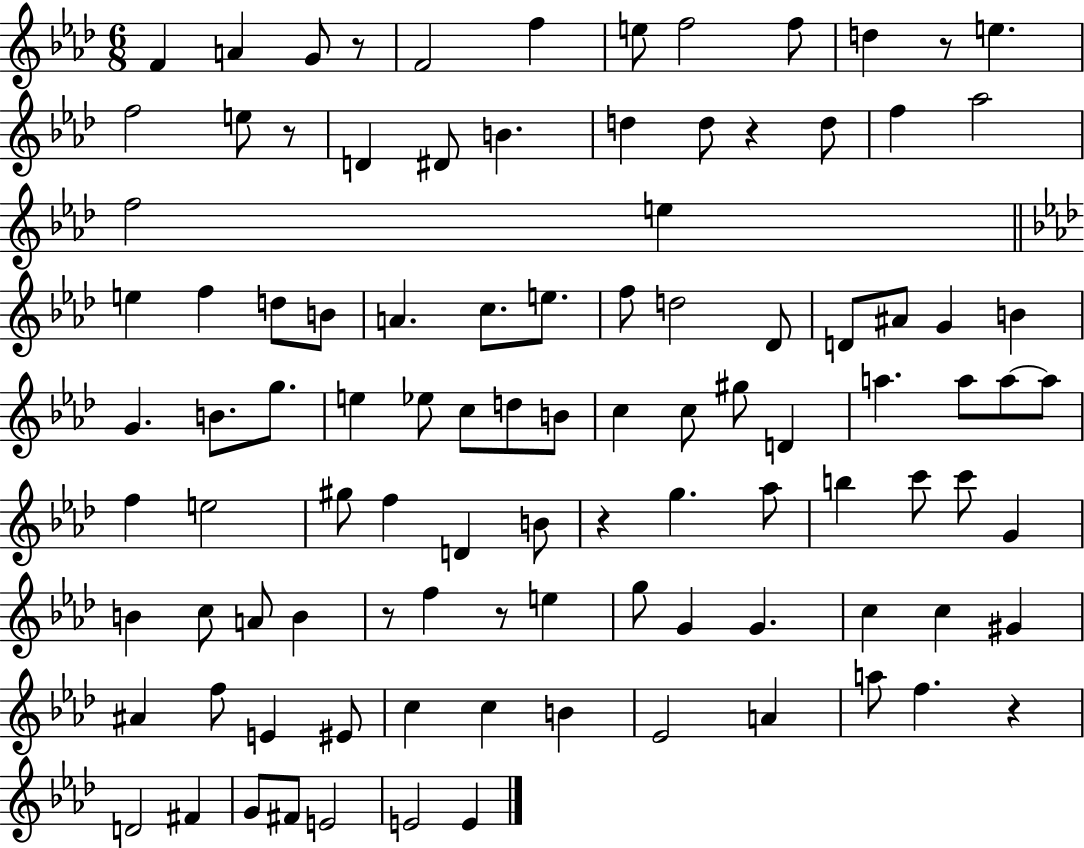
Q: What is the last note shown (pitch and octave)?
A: E4